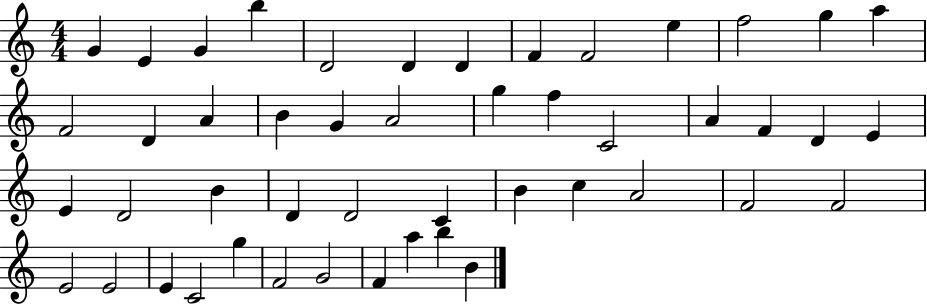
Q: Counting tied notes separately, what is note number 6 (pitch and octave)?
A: D4